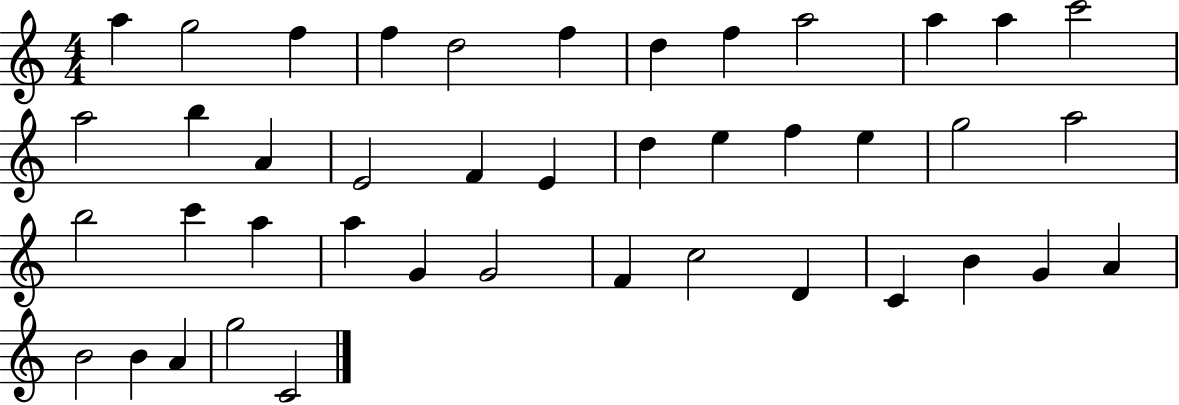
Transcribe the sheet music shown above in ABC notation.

X:1
T:
M:4/4
L:1/8
K:C
a2 g4 f2 | f2 d4 f2 | d2 f2 a4 | a2 a2 c'4 |
a4 b2 A2 | E4 F2 E2 | d2 e2 f2 e2 | g4 a4 |
b4 c'2 a2 | a2 G2 G4 | F2 c4 D2 | C2 B2 G2 A2 |
B4 B2 A2 | g4 C4 |]